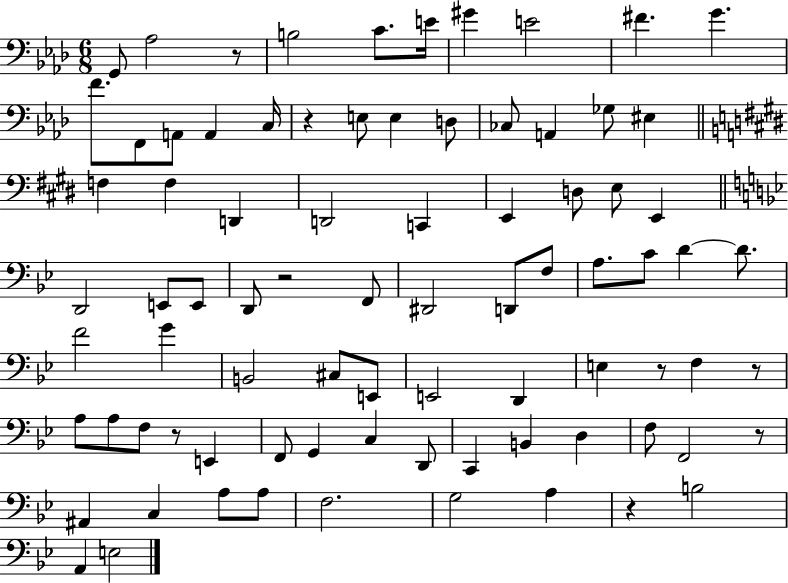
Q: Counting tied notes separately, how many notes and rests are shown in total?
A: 82